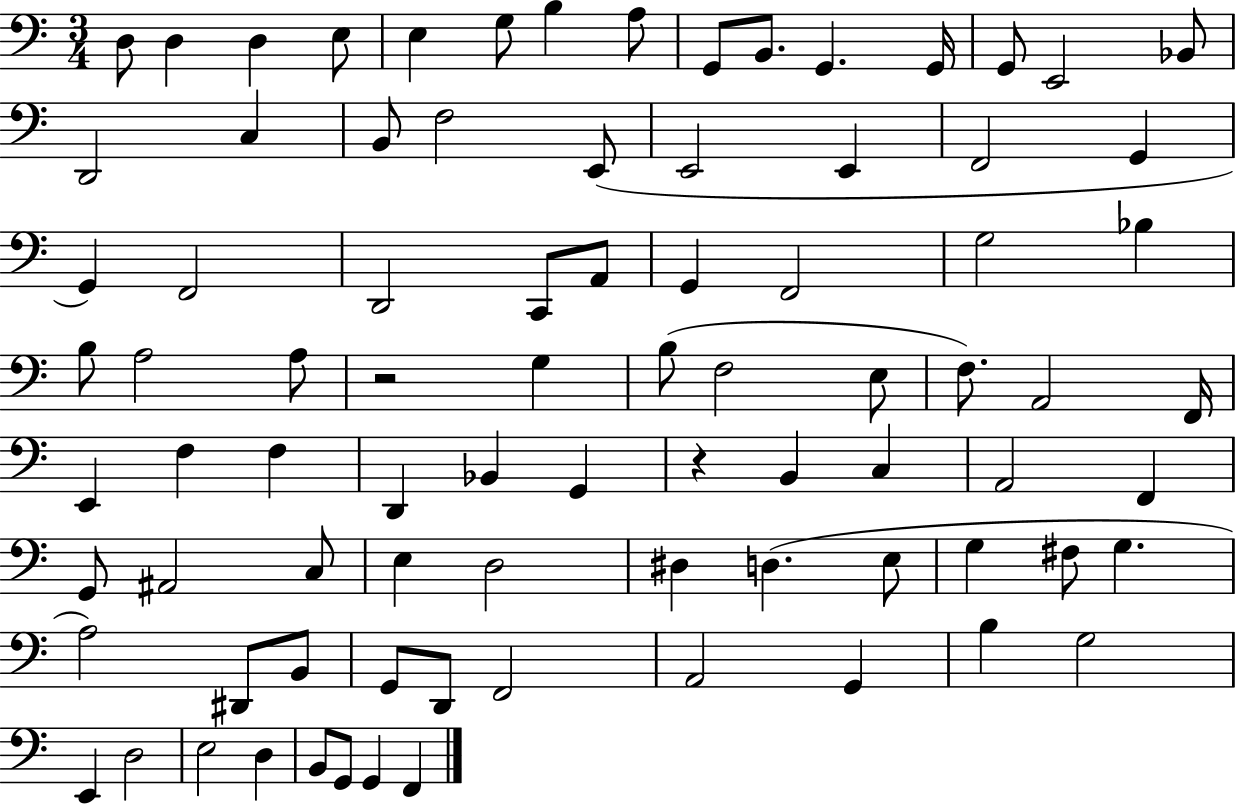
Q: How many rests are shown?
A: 2